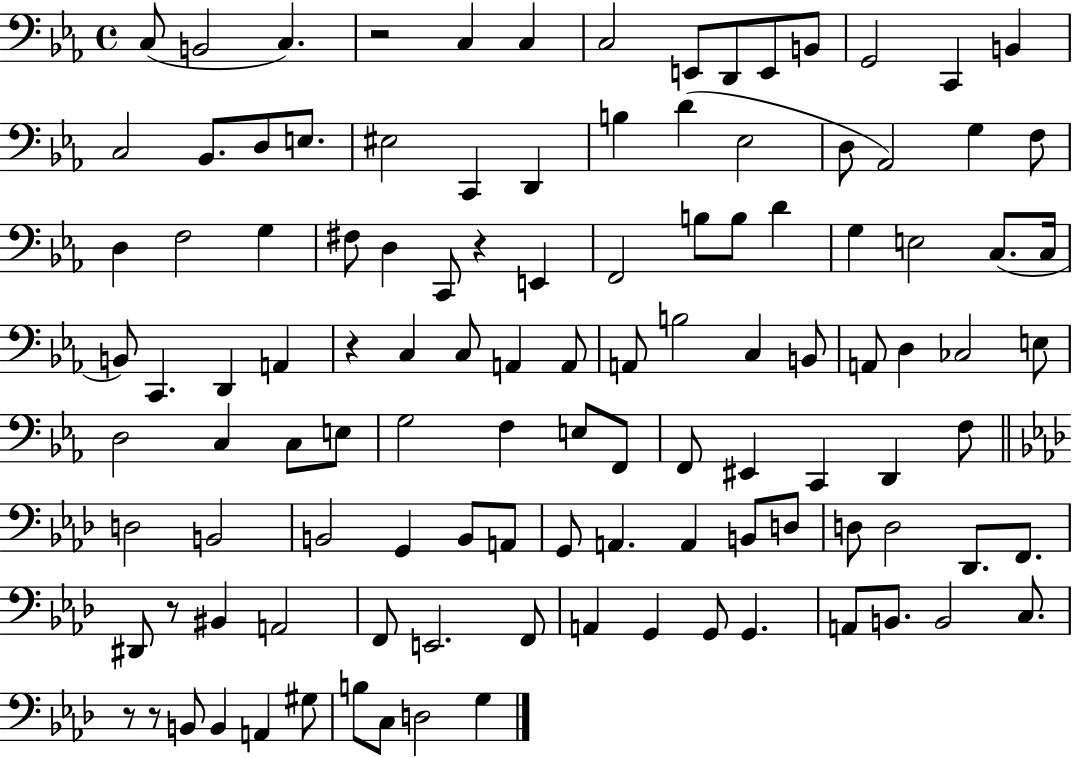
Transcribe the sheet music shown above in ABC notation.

X:1
T:
M:C
L:1/8
K:Eb clef=bass
(C, =B,,4 C,3) | z4 C,2 C,2 | C,4 =E,, D,, =E,, =B,, | G,,4 C,,2 =B,,2 |
C,4 B,,3/2 D, =E,3/2 | ^E,4 C,,2 D,,2 | =B,2 (D2 E,4 | D, A,,4) G,2 F, |
D,2 F,4 G,2 | ^F, D,2 C,, z2 =E,,2 | F,,4 =B, =B, D2 | G,2 =E,4 (C,3/2 C,/2 |
=B,,) C,,3 D,,2 =A,,2 | z2 C,2 C, =A,,2 =A,, | =A,, =B,4 C,2 =B,, | =A,, D,2 _C,4 =E, |
D,4 C,2 C, =E, | G,4 F,2 =E, F,, | F,, ^E,,2 C,,2 D,,2 F, ||
K:Fm clef=bass
=D,4 =B,,4 | =B,,4 G,,2 =B,, =A,, | G,, =A,,3 =A,,2 =B,, =D, | =D, =D,4 _D,,3/2 F,,3/2 |
^D,, z ^B,,2 =A,,4 | F,, =E,,6 F,, | =A,,2 G,,2 G,, G,,3 | =A,, =B,,3/2 =B,,4 C,3/2 |
z z =B,, =B,,2 =A,,2 ^G, | =B, C, =D,4 G,2 |]